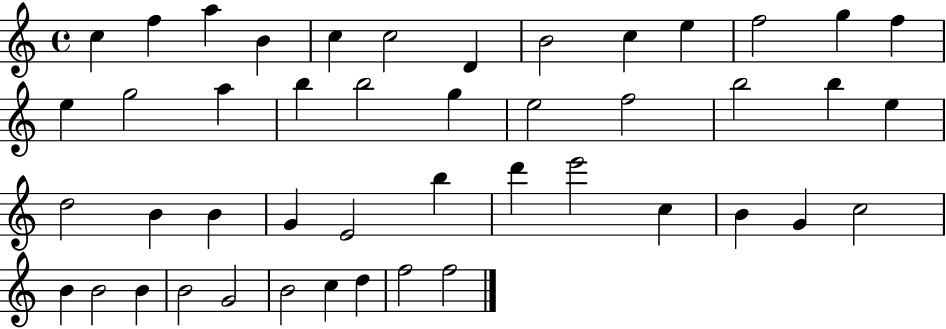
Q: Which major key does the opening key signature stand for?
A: C major